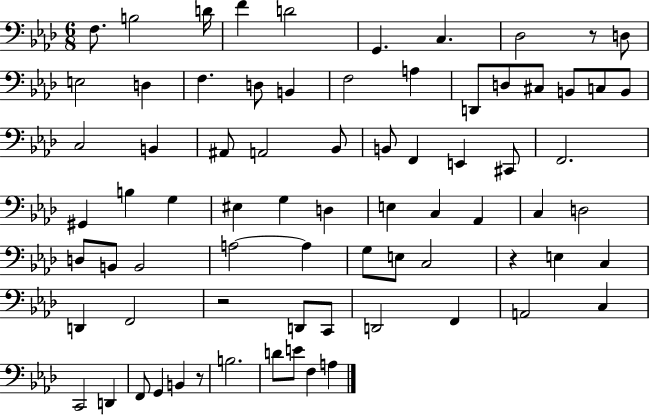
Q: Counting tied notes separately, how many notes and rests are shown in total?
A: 75